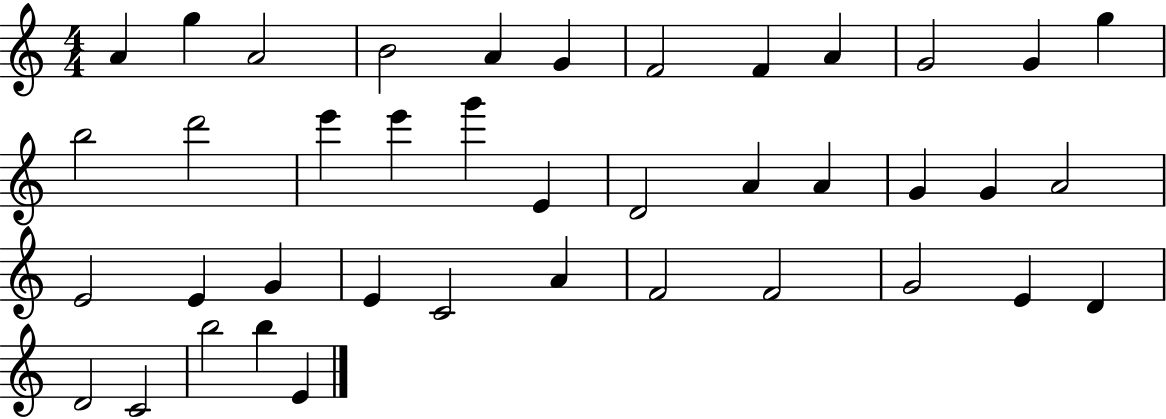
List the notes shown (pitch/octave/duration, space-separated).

A4/q G5/q A4/h B4/h A4/q G4/q F4/h F4/q A4/q G4/h G4/q G5/q B5/h D6/h E6/q E6/q G6/q E4/q D4/h A4/q A4/q G4/q G4/q A4/h E4/h E4/q G4/q E4/q C4/h A4/q F4/h F4/h G4/h E4/q D4/q D4/h C4/h B5/h B5/q E4/q